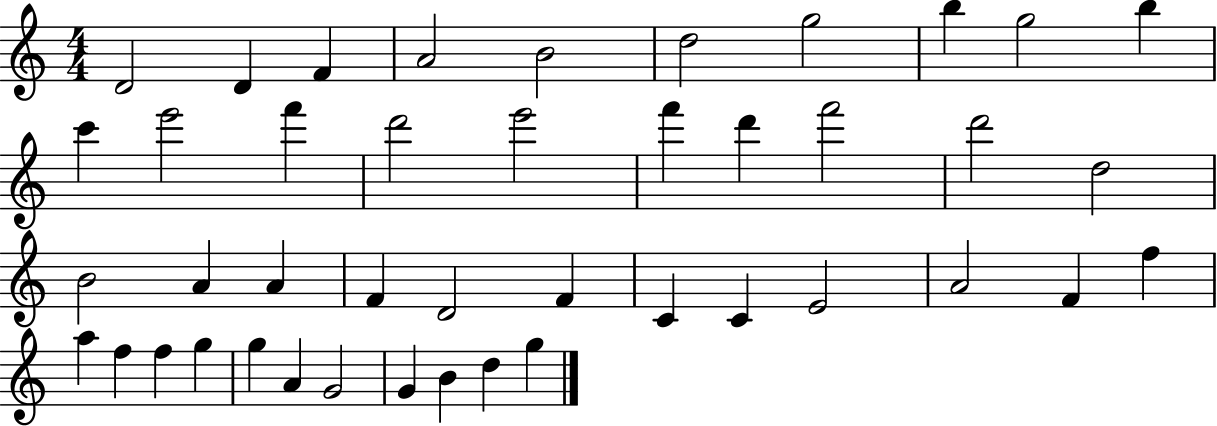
{
  \clef treble
  \numericTimeSignature
  \time 4/4
  \key c \major
  d'2 d'4 f'4 | a'2 b'2 | d''2 g''2 | b''4 g''2 b''4 | \break c'''4 e'''2 f'''4 | d'''2 e'''2 | f'''4 d'''4 f'''2 | d'''2 d''2 | \break b'2 a'4 a'4 | f'4 d'2 f'4 | c'4 c'4 e'2 | a'2 f'4 f''4 | \break a''4 f''4 f''4 g''4 | g''4 a'4 g'2 | g'4 b'4 d''4 g''4 | \bar "|."
}